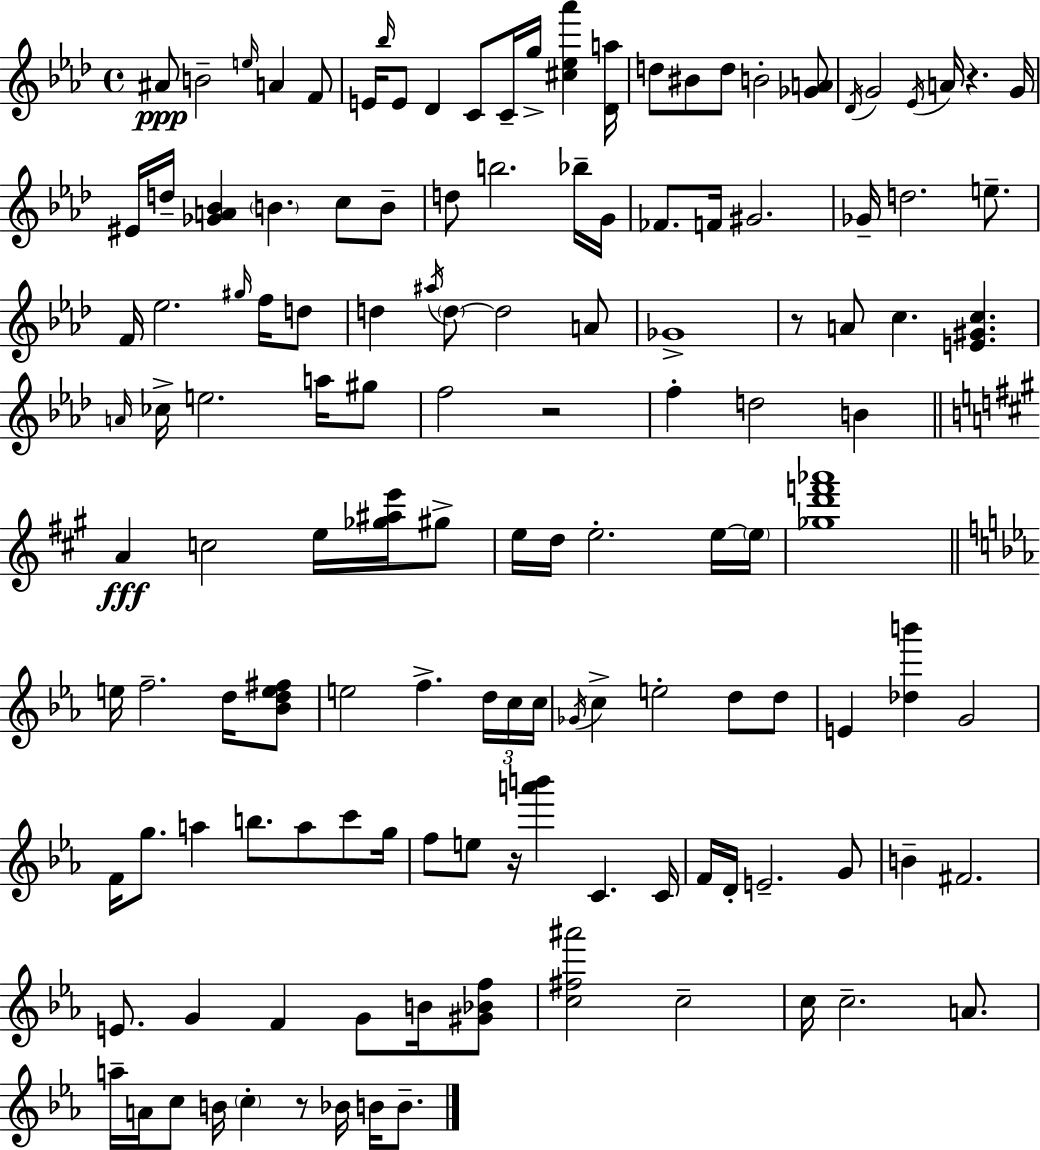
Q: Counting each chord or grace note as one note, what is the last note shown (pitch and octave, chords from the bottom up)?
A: B4